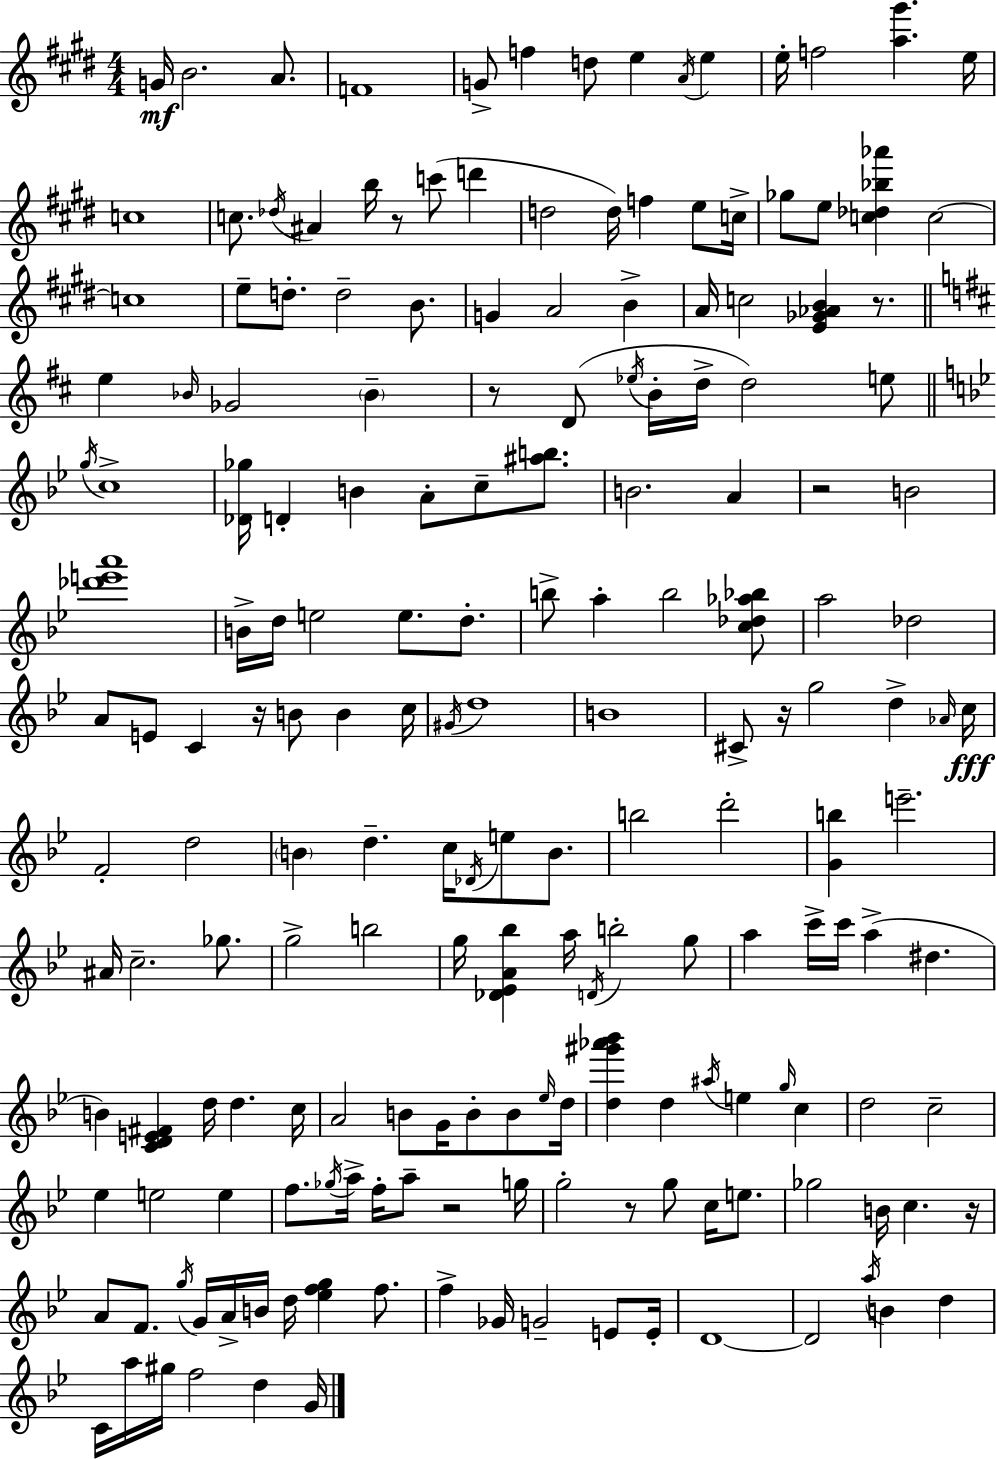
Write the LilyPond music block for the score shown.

{
  \clef treble
  \numericTimeSignature
  \time 4/4
  \key e \major
  g'16\mf b'2. a'8. | f'1 | g'8-> f''4 d''8 e''4 \acciaccatura { a'16 } e''4 | e''16-. f''2 <a'' gis'''>4. e''16 | \break c''1 | c''8. \acciaccatura { des''16 } ais'4 b''16 r8 c'''8( d'''4 | d''2 d''16) f''4 e''8 c''16-> | ges''8 e''8 <c'' des'' bes'' aes'''>4 c''2~ | \break c''1 | e''8-- d''8.-. d''2-- b'8. | g'4 a'2 b'4-> | a'16 c''2 <e' ges' aes' b'>4 r8. | \break \bar "||" \break \key d \major e''4 \grace { bes'16 } ges'2 \parenthesize bes'4-- | r8 d'8( \acciaccatura { ees''16 } b'16-. d''16-> d''2) e''8 | \bar "||" \break \key g \minor \acciaccatura { g''16 } c''1-> | <des' ges''>16 d'4-. b'4 a'8-. c''8-- <ais'' b''>8. | b'2. a'4 | r2 b'2 | \break <des''' e''' a'''>1 | b'16-> d''16 e''2 e''8. d''8.-. | b''8-> a''4-. b''2 <c'' des'' aes'' bes''>8 | a''2 des''2 | \break a'8 e'8 c'4 r16 b'8 b'4 c''16 | \acciaccatura { gis'16 } d''1 | b'1 | cis'8-> r16 g''2 d''4-> \grace { aes'16 } c''16\fff | \break f'2-. d''2 | \parenthesize b'4 d''4.-- c''16 \acciaccatura { des'16 } e''8 b'8. | b''2 d'''2-. | <g' b''>4 e'''2.-- | \break ais'16 c''2.-- ges''8. | g''2-> b''2 | g''16 <des' ees' a' bes''>4 a''16 \acciaccatura { d'16 } b''2-. g''8 | a''4 c'''16-> c'''16 a''4->( dis''4. | \break b'4) <c' d' e' fis'>4 d''16 d''4. c''16 | a'2 b'8 g'16 b'8-. b'8 \grace { ees''16 } d''16 | <d'' gis''' aes''' bes'''>4 d''4 \acciaccatura { ais''16 } e''4 \grace { g''16 } c''4 | d''2 c''2-- | \break ees''4 e''2 e''4 | f''8. \acciaccatura { ges''16 } a''16-> f''16-. a''8-- r2 g''16 | g''2-. r8 g''8 c''16 e''8. | ges''2 b'16 c''4. r16 | \break a'8 f'8. \acciaccatura { g''16 } g'16 a'16-> b'16 d''16 <ees'' f'' g''>4 f''8. | f''4-> ges'16 g'2-- e'8 e'16-. | d'1~ | d'2 \acciaccatura { a''16 } b'4 d''4 | \break c'16 a''16 gis''16 f''2 d''4 g'16 | \bar "|."
}